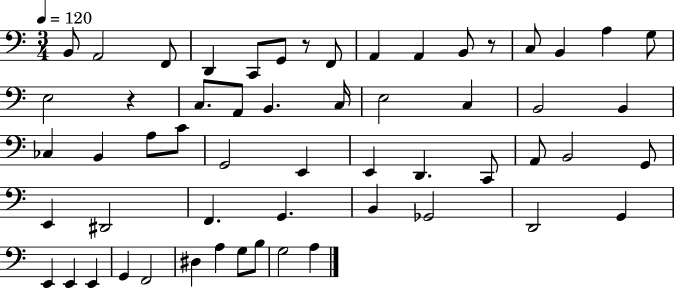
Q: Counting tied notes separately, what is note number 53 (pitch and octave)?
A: G3